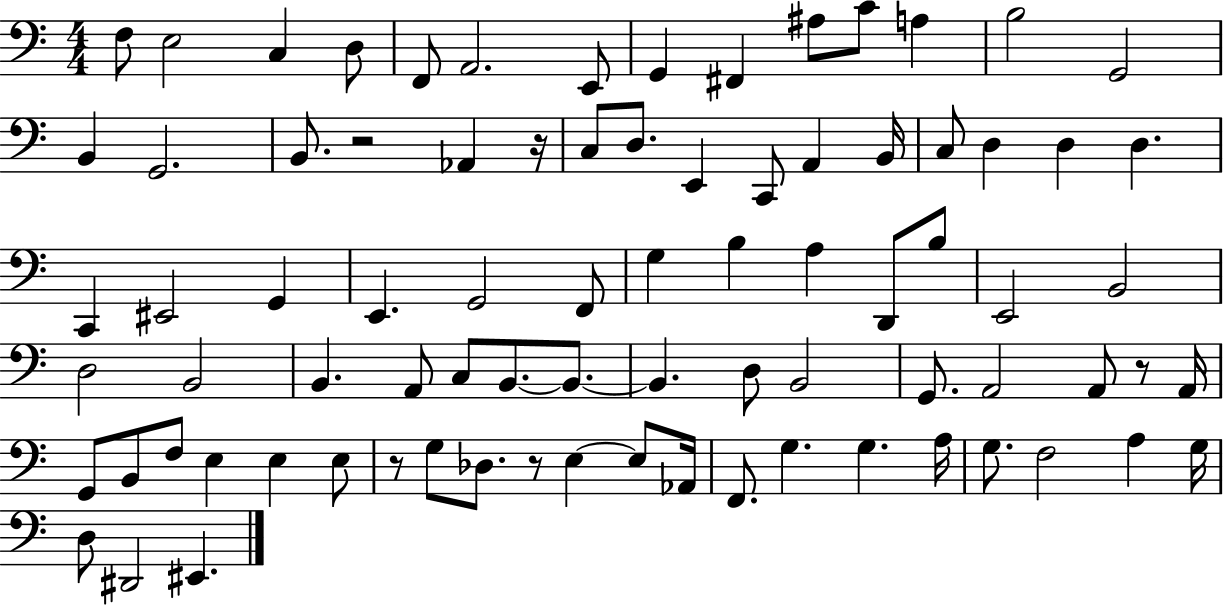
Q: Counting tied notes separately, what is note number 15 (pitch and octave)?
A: B2